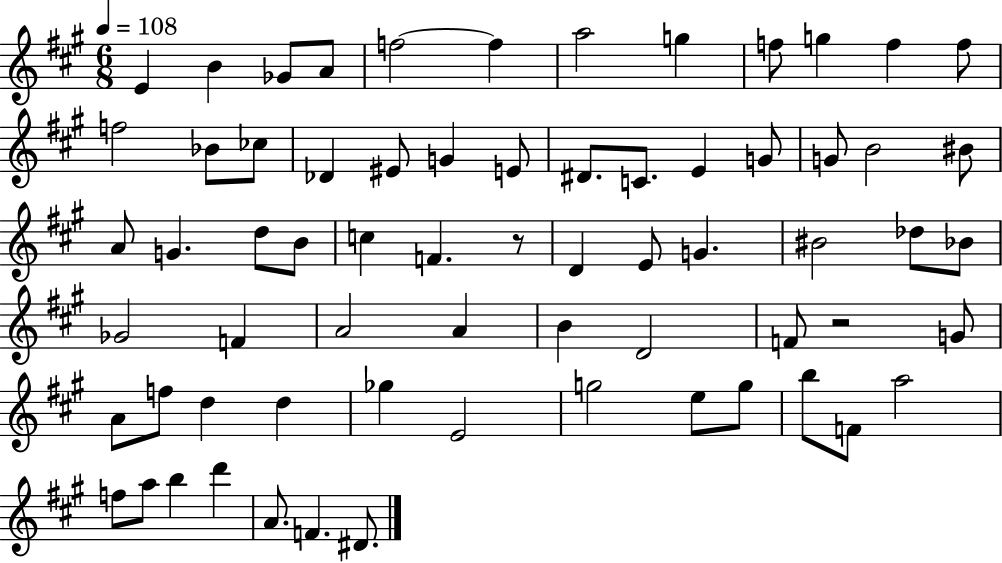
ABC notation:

X:1
T:
M:6/8
L:1/8
Q:1/4=108
K:A
E2 B2 _G A | =f4- =f2 | a4 =g2 | =f =g2 =f2 =f |
=f4 _B _c | _D2 ^E =G2 =E | ^D3/2 =C3/2 E2 =G | =G B4 ^B |
A =G3 d B | =c2 =F3 z | D2 E =G3 | ^B4 _d _B |
_G4 =F2 | A4 A2 | B2 D4 | =F z4 =G |
A =f d2 d2 | _g2 E4 | =g4 e =g | b =F a4 |
=f a b2 d'2 | A3/2 =F3 ^D3/2 |]